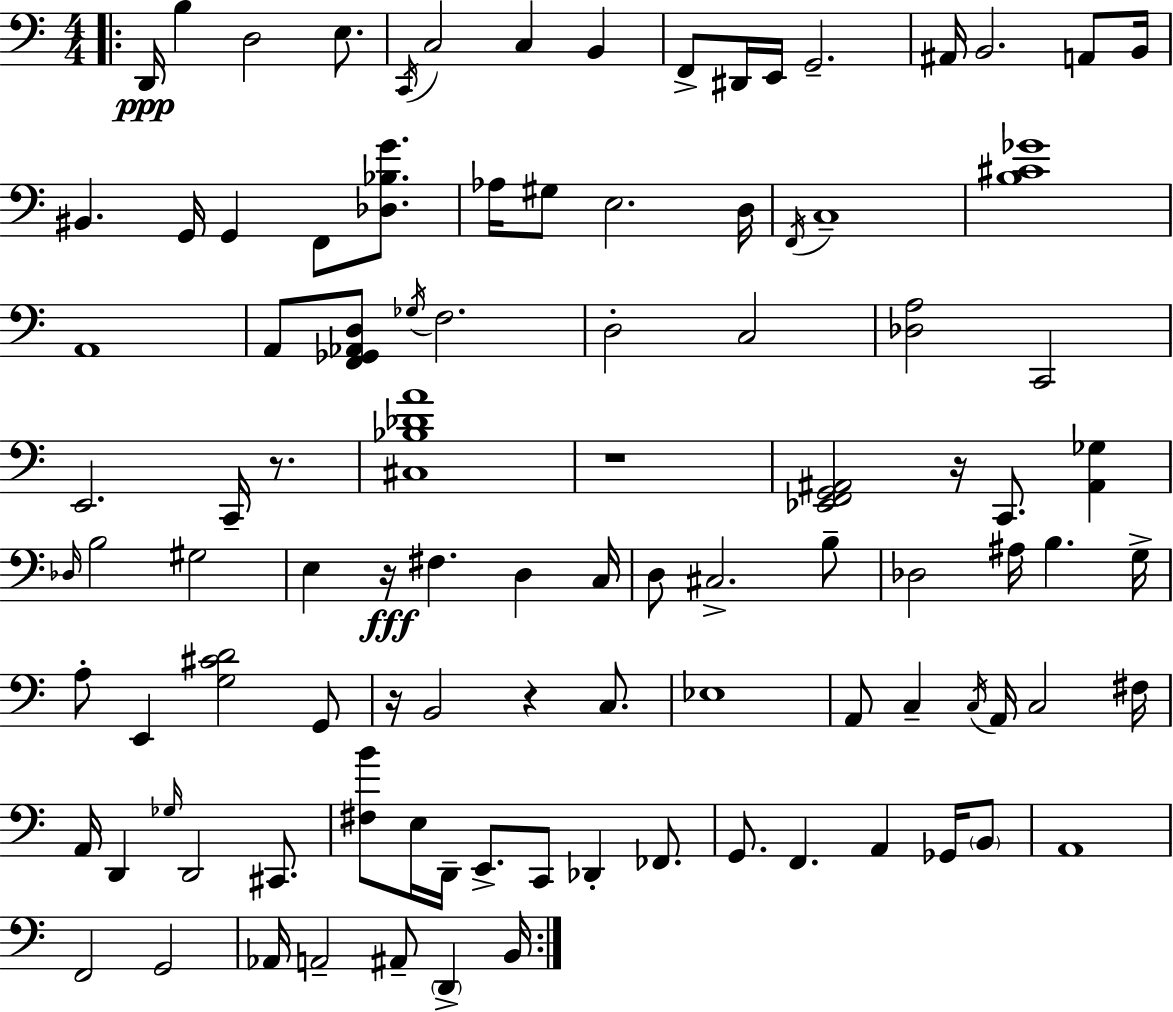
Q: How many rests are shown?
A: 6